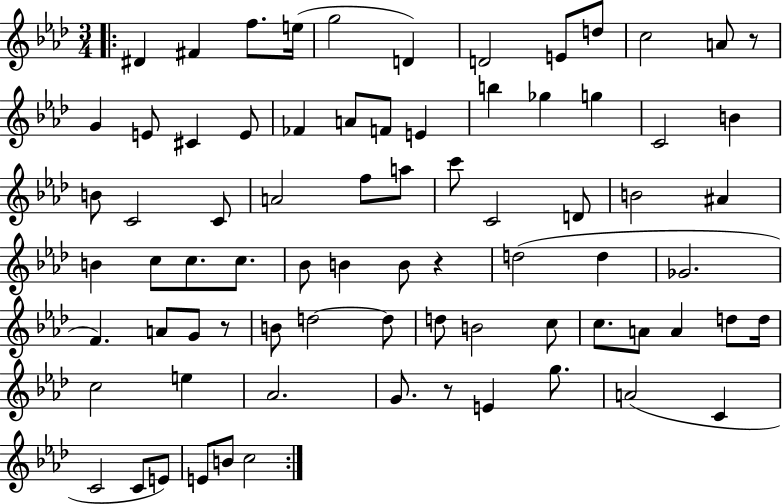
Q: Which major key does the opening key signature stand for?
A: Ab major